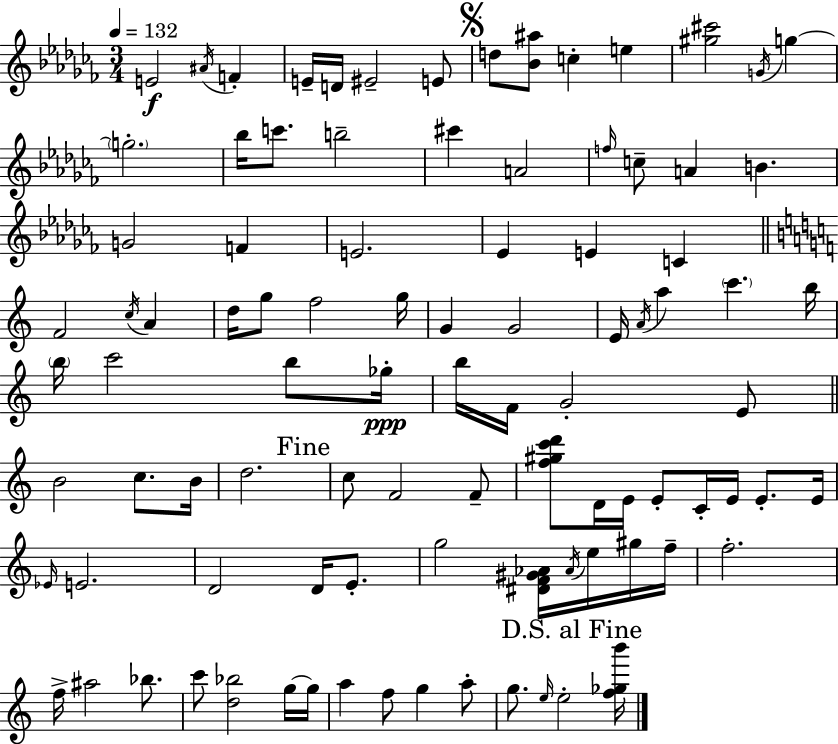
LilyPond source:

{
  \clef treble
  \numericTimeSignature
  \time 3/4
  \key aes \minor
  \tempo 4 = 132
  e'2\f \acciaccatura { ais'16 } f'4-. | e'16-- d'16 eis'2-- e'8 | \mark \markup { \musicglyph "scripts.segno" } d''8 <bes' ais''>8 c''4-. e''4 | <gis'' cis'''>2 \acciaccatura { g'16 } g''4~ | \break \parenthesize g''2.-. | bes''16 c'''8. b''2-- | cis'''4 a'2 | \grace { f''16 } c''8-- a'4 b'4. | \break g'2 f'4 | e'2. | ees'4 e'4 c'4 | \bar "||" \break \key a \minor f'2 \acciaccatura { c''16 } a'4 | d''16 g''8 f''2 g''16 | g'4 g'2 | e'16 \acciaccatura { a'16 } a''4 \parenthesize c'''4. b''16 | \break \parenthesize b''16 c'''2 b''8 ges''16-.\ppp | b''16 f'16 g'2-. e'8 | \bar "||" \break \key a \minor b'2 c''8. b'16 | d''2. | \once \override Score.RehearsalMark.break-visibility = #begin-of-line-invisible \once \override Score.RehearsalMark.self-alignment-X = #RIGHT \mark "Fine" c''8 f'2 f'8-- | <f'' gis'' c''' d'''>8 d'16 e'16 e'8-. c'16-. e'16 e'8.-. e'16 | \break \grace { ees'16 } e'2. | d'2 d'16 e'8.-. | g''2 <dis' f' gis' aes'>16 \acciaccatura { aes'16 } e''16 gis''16 f''16-- | f''2.-. | \break f''16-> ais''2 bes''8. | c'''8 <d'' bes''>2 g''16~ g''16 | a''4 f''8 g''4 a''8-. | g''8. \grace { e''16 } e''2-. <f'' ges'' b'''>16 | \break \once \override Score.RehearsalMark.break-visibility = #begin-of-line-invisible \once \override Score.RehearsalMark.self-alignment-X = #RIGHT \mark "D.S. al Fine" \bar "|."
}